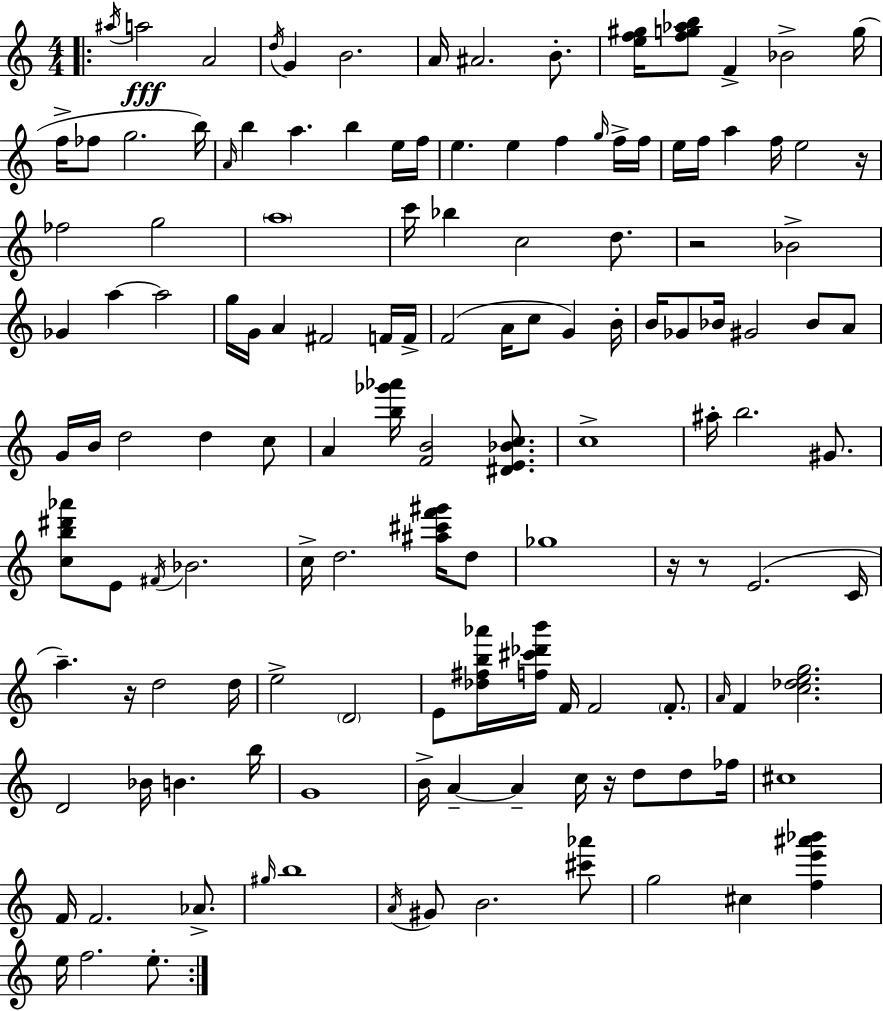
{A#5/s} A5/h A4/h {D5/s} G4/q B4/h. A4/s A#4/h. B4/e. [E5,F5,G#5]/s [F5,G5,Ab5,B5]/e F4/q Bb4/h G5/s F5/s Fb5/e G5/h. B5/s {A4/s} B5/q A5/q. B5/q E5/s F5/s E5/q. E5/q F5/q {G5/s} F5/s F5/s E5/s F5/s A5/q F5/s E5/h R/s Fb5/h G5/h A5/w C6/s Bb5/q C5/h D5/e. R/h Bb4/h Gb4/q A5/q A5/h G5/s G4/s A4/q F#4/h F4/s F4/s F4/h A4/s C5/e G4/q B4/s B4/s Gb4/e Bb4/s G#4/h Bb4/e A4/e G4/s B4/s D5/h D5/q C5/e A4/q [B5,Gb6,Ab6]/s [F4,B4]/h [D#4,E4,Bb4,C5]/e. C5/w A#5/s B5/h. G#4/e. [C5,B5,D#6,Ab6]/e E4/e {F#4/s} Bb4/h. C5/s D5/h. [A#5,C#6,F6,G#6]/s D5/e Gb5/w R/s R/e E4/h. C4/s A5/q. R/s D5/h D5/s E5/h D4/h E4/e [Db5,F#5,B5,Ab6]/s [F5,C#6,Db6,B6]/s F4/s F4/h F4/e. {A4/s} F4/q [C5,Db5,E5,G5]/h. D4/h Bb4/s B4/q. B5/s G4/w B4/s A4/q A4/q C5/s R/s D5/e D5/e Fb5/s C#5/w F4/s F4/h. Ab4/e. {G#5/s} B5/w {A4/s} G#4/e B4/h. [C#6,Ab6]/e G5/h C#5/q [F5,E6,A#6,Bb6]/q E5/s F5/h. E5/e.